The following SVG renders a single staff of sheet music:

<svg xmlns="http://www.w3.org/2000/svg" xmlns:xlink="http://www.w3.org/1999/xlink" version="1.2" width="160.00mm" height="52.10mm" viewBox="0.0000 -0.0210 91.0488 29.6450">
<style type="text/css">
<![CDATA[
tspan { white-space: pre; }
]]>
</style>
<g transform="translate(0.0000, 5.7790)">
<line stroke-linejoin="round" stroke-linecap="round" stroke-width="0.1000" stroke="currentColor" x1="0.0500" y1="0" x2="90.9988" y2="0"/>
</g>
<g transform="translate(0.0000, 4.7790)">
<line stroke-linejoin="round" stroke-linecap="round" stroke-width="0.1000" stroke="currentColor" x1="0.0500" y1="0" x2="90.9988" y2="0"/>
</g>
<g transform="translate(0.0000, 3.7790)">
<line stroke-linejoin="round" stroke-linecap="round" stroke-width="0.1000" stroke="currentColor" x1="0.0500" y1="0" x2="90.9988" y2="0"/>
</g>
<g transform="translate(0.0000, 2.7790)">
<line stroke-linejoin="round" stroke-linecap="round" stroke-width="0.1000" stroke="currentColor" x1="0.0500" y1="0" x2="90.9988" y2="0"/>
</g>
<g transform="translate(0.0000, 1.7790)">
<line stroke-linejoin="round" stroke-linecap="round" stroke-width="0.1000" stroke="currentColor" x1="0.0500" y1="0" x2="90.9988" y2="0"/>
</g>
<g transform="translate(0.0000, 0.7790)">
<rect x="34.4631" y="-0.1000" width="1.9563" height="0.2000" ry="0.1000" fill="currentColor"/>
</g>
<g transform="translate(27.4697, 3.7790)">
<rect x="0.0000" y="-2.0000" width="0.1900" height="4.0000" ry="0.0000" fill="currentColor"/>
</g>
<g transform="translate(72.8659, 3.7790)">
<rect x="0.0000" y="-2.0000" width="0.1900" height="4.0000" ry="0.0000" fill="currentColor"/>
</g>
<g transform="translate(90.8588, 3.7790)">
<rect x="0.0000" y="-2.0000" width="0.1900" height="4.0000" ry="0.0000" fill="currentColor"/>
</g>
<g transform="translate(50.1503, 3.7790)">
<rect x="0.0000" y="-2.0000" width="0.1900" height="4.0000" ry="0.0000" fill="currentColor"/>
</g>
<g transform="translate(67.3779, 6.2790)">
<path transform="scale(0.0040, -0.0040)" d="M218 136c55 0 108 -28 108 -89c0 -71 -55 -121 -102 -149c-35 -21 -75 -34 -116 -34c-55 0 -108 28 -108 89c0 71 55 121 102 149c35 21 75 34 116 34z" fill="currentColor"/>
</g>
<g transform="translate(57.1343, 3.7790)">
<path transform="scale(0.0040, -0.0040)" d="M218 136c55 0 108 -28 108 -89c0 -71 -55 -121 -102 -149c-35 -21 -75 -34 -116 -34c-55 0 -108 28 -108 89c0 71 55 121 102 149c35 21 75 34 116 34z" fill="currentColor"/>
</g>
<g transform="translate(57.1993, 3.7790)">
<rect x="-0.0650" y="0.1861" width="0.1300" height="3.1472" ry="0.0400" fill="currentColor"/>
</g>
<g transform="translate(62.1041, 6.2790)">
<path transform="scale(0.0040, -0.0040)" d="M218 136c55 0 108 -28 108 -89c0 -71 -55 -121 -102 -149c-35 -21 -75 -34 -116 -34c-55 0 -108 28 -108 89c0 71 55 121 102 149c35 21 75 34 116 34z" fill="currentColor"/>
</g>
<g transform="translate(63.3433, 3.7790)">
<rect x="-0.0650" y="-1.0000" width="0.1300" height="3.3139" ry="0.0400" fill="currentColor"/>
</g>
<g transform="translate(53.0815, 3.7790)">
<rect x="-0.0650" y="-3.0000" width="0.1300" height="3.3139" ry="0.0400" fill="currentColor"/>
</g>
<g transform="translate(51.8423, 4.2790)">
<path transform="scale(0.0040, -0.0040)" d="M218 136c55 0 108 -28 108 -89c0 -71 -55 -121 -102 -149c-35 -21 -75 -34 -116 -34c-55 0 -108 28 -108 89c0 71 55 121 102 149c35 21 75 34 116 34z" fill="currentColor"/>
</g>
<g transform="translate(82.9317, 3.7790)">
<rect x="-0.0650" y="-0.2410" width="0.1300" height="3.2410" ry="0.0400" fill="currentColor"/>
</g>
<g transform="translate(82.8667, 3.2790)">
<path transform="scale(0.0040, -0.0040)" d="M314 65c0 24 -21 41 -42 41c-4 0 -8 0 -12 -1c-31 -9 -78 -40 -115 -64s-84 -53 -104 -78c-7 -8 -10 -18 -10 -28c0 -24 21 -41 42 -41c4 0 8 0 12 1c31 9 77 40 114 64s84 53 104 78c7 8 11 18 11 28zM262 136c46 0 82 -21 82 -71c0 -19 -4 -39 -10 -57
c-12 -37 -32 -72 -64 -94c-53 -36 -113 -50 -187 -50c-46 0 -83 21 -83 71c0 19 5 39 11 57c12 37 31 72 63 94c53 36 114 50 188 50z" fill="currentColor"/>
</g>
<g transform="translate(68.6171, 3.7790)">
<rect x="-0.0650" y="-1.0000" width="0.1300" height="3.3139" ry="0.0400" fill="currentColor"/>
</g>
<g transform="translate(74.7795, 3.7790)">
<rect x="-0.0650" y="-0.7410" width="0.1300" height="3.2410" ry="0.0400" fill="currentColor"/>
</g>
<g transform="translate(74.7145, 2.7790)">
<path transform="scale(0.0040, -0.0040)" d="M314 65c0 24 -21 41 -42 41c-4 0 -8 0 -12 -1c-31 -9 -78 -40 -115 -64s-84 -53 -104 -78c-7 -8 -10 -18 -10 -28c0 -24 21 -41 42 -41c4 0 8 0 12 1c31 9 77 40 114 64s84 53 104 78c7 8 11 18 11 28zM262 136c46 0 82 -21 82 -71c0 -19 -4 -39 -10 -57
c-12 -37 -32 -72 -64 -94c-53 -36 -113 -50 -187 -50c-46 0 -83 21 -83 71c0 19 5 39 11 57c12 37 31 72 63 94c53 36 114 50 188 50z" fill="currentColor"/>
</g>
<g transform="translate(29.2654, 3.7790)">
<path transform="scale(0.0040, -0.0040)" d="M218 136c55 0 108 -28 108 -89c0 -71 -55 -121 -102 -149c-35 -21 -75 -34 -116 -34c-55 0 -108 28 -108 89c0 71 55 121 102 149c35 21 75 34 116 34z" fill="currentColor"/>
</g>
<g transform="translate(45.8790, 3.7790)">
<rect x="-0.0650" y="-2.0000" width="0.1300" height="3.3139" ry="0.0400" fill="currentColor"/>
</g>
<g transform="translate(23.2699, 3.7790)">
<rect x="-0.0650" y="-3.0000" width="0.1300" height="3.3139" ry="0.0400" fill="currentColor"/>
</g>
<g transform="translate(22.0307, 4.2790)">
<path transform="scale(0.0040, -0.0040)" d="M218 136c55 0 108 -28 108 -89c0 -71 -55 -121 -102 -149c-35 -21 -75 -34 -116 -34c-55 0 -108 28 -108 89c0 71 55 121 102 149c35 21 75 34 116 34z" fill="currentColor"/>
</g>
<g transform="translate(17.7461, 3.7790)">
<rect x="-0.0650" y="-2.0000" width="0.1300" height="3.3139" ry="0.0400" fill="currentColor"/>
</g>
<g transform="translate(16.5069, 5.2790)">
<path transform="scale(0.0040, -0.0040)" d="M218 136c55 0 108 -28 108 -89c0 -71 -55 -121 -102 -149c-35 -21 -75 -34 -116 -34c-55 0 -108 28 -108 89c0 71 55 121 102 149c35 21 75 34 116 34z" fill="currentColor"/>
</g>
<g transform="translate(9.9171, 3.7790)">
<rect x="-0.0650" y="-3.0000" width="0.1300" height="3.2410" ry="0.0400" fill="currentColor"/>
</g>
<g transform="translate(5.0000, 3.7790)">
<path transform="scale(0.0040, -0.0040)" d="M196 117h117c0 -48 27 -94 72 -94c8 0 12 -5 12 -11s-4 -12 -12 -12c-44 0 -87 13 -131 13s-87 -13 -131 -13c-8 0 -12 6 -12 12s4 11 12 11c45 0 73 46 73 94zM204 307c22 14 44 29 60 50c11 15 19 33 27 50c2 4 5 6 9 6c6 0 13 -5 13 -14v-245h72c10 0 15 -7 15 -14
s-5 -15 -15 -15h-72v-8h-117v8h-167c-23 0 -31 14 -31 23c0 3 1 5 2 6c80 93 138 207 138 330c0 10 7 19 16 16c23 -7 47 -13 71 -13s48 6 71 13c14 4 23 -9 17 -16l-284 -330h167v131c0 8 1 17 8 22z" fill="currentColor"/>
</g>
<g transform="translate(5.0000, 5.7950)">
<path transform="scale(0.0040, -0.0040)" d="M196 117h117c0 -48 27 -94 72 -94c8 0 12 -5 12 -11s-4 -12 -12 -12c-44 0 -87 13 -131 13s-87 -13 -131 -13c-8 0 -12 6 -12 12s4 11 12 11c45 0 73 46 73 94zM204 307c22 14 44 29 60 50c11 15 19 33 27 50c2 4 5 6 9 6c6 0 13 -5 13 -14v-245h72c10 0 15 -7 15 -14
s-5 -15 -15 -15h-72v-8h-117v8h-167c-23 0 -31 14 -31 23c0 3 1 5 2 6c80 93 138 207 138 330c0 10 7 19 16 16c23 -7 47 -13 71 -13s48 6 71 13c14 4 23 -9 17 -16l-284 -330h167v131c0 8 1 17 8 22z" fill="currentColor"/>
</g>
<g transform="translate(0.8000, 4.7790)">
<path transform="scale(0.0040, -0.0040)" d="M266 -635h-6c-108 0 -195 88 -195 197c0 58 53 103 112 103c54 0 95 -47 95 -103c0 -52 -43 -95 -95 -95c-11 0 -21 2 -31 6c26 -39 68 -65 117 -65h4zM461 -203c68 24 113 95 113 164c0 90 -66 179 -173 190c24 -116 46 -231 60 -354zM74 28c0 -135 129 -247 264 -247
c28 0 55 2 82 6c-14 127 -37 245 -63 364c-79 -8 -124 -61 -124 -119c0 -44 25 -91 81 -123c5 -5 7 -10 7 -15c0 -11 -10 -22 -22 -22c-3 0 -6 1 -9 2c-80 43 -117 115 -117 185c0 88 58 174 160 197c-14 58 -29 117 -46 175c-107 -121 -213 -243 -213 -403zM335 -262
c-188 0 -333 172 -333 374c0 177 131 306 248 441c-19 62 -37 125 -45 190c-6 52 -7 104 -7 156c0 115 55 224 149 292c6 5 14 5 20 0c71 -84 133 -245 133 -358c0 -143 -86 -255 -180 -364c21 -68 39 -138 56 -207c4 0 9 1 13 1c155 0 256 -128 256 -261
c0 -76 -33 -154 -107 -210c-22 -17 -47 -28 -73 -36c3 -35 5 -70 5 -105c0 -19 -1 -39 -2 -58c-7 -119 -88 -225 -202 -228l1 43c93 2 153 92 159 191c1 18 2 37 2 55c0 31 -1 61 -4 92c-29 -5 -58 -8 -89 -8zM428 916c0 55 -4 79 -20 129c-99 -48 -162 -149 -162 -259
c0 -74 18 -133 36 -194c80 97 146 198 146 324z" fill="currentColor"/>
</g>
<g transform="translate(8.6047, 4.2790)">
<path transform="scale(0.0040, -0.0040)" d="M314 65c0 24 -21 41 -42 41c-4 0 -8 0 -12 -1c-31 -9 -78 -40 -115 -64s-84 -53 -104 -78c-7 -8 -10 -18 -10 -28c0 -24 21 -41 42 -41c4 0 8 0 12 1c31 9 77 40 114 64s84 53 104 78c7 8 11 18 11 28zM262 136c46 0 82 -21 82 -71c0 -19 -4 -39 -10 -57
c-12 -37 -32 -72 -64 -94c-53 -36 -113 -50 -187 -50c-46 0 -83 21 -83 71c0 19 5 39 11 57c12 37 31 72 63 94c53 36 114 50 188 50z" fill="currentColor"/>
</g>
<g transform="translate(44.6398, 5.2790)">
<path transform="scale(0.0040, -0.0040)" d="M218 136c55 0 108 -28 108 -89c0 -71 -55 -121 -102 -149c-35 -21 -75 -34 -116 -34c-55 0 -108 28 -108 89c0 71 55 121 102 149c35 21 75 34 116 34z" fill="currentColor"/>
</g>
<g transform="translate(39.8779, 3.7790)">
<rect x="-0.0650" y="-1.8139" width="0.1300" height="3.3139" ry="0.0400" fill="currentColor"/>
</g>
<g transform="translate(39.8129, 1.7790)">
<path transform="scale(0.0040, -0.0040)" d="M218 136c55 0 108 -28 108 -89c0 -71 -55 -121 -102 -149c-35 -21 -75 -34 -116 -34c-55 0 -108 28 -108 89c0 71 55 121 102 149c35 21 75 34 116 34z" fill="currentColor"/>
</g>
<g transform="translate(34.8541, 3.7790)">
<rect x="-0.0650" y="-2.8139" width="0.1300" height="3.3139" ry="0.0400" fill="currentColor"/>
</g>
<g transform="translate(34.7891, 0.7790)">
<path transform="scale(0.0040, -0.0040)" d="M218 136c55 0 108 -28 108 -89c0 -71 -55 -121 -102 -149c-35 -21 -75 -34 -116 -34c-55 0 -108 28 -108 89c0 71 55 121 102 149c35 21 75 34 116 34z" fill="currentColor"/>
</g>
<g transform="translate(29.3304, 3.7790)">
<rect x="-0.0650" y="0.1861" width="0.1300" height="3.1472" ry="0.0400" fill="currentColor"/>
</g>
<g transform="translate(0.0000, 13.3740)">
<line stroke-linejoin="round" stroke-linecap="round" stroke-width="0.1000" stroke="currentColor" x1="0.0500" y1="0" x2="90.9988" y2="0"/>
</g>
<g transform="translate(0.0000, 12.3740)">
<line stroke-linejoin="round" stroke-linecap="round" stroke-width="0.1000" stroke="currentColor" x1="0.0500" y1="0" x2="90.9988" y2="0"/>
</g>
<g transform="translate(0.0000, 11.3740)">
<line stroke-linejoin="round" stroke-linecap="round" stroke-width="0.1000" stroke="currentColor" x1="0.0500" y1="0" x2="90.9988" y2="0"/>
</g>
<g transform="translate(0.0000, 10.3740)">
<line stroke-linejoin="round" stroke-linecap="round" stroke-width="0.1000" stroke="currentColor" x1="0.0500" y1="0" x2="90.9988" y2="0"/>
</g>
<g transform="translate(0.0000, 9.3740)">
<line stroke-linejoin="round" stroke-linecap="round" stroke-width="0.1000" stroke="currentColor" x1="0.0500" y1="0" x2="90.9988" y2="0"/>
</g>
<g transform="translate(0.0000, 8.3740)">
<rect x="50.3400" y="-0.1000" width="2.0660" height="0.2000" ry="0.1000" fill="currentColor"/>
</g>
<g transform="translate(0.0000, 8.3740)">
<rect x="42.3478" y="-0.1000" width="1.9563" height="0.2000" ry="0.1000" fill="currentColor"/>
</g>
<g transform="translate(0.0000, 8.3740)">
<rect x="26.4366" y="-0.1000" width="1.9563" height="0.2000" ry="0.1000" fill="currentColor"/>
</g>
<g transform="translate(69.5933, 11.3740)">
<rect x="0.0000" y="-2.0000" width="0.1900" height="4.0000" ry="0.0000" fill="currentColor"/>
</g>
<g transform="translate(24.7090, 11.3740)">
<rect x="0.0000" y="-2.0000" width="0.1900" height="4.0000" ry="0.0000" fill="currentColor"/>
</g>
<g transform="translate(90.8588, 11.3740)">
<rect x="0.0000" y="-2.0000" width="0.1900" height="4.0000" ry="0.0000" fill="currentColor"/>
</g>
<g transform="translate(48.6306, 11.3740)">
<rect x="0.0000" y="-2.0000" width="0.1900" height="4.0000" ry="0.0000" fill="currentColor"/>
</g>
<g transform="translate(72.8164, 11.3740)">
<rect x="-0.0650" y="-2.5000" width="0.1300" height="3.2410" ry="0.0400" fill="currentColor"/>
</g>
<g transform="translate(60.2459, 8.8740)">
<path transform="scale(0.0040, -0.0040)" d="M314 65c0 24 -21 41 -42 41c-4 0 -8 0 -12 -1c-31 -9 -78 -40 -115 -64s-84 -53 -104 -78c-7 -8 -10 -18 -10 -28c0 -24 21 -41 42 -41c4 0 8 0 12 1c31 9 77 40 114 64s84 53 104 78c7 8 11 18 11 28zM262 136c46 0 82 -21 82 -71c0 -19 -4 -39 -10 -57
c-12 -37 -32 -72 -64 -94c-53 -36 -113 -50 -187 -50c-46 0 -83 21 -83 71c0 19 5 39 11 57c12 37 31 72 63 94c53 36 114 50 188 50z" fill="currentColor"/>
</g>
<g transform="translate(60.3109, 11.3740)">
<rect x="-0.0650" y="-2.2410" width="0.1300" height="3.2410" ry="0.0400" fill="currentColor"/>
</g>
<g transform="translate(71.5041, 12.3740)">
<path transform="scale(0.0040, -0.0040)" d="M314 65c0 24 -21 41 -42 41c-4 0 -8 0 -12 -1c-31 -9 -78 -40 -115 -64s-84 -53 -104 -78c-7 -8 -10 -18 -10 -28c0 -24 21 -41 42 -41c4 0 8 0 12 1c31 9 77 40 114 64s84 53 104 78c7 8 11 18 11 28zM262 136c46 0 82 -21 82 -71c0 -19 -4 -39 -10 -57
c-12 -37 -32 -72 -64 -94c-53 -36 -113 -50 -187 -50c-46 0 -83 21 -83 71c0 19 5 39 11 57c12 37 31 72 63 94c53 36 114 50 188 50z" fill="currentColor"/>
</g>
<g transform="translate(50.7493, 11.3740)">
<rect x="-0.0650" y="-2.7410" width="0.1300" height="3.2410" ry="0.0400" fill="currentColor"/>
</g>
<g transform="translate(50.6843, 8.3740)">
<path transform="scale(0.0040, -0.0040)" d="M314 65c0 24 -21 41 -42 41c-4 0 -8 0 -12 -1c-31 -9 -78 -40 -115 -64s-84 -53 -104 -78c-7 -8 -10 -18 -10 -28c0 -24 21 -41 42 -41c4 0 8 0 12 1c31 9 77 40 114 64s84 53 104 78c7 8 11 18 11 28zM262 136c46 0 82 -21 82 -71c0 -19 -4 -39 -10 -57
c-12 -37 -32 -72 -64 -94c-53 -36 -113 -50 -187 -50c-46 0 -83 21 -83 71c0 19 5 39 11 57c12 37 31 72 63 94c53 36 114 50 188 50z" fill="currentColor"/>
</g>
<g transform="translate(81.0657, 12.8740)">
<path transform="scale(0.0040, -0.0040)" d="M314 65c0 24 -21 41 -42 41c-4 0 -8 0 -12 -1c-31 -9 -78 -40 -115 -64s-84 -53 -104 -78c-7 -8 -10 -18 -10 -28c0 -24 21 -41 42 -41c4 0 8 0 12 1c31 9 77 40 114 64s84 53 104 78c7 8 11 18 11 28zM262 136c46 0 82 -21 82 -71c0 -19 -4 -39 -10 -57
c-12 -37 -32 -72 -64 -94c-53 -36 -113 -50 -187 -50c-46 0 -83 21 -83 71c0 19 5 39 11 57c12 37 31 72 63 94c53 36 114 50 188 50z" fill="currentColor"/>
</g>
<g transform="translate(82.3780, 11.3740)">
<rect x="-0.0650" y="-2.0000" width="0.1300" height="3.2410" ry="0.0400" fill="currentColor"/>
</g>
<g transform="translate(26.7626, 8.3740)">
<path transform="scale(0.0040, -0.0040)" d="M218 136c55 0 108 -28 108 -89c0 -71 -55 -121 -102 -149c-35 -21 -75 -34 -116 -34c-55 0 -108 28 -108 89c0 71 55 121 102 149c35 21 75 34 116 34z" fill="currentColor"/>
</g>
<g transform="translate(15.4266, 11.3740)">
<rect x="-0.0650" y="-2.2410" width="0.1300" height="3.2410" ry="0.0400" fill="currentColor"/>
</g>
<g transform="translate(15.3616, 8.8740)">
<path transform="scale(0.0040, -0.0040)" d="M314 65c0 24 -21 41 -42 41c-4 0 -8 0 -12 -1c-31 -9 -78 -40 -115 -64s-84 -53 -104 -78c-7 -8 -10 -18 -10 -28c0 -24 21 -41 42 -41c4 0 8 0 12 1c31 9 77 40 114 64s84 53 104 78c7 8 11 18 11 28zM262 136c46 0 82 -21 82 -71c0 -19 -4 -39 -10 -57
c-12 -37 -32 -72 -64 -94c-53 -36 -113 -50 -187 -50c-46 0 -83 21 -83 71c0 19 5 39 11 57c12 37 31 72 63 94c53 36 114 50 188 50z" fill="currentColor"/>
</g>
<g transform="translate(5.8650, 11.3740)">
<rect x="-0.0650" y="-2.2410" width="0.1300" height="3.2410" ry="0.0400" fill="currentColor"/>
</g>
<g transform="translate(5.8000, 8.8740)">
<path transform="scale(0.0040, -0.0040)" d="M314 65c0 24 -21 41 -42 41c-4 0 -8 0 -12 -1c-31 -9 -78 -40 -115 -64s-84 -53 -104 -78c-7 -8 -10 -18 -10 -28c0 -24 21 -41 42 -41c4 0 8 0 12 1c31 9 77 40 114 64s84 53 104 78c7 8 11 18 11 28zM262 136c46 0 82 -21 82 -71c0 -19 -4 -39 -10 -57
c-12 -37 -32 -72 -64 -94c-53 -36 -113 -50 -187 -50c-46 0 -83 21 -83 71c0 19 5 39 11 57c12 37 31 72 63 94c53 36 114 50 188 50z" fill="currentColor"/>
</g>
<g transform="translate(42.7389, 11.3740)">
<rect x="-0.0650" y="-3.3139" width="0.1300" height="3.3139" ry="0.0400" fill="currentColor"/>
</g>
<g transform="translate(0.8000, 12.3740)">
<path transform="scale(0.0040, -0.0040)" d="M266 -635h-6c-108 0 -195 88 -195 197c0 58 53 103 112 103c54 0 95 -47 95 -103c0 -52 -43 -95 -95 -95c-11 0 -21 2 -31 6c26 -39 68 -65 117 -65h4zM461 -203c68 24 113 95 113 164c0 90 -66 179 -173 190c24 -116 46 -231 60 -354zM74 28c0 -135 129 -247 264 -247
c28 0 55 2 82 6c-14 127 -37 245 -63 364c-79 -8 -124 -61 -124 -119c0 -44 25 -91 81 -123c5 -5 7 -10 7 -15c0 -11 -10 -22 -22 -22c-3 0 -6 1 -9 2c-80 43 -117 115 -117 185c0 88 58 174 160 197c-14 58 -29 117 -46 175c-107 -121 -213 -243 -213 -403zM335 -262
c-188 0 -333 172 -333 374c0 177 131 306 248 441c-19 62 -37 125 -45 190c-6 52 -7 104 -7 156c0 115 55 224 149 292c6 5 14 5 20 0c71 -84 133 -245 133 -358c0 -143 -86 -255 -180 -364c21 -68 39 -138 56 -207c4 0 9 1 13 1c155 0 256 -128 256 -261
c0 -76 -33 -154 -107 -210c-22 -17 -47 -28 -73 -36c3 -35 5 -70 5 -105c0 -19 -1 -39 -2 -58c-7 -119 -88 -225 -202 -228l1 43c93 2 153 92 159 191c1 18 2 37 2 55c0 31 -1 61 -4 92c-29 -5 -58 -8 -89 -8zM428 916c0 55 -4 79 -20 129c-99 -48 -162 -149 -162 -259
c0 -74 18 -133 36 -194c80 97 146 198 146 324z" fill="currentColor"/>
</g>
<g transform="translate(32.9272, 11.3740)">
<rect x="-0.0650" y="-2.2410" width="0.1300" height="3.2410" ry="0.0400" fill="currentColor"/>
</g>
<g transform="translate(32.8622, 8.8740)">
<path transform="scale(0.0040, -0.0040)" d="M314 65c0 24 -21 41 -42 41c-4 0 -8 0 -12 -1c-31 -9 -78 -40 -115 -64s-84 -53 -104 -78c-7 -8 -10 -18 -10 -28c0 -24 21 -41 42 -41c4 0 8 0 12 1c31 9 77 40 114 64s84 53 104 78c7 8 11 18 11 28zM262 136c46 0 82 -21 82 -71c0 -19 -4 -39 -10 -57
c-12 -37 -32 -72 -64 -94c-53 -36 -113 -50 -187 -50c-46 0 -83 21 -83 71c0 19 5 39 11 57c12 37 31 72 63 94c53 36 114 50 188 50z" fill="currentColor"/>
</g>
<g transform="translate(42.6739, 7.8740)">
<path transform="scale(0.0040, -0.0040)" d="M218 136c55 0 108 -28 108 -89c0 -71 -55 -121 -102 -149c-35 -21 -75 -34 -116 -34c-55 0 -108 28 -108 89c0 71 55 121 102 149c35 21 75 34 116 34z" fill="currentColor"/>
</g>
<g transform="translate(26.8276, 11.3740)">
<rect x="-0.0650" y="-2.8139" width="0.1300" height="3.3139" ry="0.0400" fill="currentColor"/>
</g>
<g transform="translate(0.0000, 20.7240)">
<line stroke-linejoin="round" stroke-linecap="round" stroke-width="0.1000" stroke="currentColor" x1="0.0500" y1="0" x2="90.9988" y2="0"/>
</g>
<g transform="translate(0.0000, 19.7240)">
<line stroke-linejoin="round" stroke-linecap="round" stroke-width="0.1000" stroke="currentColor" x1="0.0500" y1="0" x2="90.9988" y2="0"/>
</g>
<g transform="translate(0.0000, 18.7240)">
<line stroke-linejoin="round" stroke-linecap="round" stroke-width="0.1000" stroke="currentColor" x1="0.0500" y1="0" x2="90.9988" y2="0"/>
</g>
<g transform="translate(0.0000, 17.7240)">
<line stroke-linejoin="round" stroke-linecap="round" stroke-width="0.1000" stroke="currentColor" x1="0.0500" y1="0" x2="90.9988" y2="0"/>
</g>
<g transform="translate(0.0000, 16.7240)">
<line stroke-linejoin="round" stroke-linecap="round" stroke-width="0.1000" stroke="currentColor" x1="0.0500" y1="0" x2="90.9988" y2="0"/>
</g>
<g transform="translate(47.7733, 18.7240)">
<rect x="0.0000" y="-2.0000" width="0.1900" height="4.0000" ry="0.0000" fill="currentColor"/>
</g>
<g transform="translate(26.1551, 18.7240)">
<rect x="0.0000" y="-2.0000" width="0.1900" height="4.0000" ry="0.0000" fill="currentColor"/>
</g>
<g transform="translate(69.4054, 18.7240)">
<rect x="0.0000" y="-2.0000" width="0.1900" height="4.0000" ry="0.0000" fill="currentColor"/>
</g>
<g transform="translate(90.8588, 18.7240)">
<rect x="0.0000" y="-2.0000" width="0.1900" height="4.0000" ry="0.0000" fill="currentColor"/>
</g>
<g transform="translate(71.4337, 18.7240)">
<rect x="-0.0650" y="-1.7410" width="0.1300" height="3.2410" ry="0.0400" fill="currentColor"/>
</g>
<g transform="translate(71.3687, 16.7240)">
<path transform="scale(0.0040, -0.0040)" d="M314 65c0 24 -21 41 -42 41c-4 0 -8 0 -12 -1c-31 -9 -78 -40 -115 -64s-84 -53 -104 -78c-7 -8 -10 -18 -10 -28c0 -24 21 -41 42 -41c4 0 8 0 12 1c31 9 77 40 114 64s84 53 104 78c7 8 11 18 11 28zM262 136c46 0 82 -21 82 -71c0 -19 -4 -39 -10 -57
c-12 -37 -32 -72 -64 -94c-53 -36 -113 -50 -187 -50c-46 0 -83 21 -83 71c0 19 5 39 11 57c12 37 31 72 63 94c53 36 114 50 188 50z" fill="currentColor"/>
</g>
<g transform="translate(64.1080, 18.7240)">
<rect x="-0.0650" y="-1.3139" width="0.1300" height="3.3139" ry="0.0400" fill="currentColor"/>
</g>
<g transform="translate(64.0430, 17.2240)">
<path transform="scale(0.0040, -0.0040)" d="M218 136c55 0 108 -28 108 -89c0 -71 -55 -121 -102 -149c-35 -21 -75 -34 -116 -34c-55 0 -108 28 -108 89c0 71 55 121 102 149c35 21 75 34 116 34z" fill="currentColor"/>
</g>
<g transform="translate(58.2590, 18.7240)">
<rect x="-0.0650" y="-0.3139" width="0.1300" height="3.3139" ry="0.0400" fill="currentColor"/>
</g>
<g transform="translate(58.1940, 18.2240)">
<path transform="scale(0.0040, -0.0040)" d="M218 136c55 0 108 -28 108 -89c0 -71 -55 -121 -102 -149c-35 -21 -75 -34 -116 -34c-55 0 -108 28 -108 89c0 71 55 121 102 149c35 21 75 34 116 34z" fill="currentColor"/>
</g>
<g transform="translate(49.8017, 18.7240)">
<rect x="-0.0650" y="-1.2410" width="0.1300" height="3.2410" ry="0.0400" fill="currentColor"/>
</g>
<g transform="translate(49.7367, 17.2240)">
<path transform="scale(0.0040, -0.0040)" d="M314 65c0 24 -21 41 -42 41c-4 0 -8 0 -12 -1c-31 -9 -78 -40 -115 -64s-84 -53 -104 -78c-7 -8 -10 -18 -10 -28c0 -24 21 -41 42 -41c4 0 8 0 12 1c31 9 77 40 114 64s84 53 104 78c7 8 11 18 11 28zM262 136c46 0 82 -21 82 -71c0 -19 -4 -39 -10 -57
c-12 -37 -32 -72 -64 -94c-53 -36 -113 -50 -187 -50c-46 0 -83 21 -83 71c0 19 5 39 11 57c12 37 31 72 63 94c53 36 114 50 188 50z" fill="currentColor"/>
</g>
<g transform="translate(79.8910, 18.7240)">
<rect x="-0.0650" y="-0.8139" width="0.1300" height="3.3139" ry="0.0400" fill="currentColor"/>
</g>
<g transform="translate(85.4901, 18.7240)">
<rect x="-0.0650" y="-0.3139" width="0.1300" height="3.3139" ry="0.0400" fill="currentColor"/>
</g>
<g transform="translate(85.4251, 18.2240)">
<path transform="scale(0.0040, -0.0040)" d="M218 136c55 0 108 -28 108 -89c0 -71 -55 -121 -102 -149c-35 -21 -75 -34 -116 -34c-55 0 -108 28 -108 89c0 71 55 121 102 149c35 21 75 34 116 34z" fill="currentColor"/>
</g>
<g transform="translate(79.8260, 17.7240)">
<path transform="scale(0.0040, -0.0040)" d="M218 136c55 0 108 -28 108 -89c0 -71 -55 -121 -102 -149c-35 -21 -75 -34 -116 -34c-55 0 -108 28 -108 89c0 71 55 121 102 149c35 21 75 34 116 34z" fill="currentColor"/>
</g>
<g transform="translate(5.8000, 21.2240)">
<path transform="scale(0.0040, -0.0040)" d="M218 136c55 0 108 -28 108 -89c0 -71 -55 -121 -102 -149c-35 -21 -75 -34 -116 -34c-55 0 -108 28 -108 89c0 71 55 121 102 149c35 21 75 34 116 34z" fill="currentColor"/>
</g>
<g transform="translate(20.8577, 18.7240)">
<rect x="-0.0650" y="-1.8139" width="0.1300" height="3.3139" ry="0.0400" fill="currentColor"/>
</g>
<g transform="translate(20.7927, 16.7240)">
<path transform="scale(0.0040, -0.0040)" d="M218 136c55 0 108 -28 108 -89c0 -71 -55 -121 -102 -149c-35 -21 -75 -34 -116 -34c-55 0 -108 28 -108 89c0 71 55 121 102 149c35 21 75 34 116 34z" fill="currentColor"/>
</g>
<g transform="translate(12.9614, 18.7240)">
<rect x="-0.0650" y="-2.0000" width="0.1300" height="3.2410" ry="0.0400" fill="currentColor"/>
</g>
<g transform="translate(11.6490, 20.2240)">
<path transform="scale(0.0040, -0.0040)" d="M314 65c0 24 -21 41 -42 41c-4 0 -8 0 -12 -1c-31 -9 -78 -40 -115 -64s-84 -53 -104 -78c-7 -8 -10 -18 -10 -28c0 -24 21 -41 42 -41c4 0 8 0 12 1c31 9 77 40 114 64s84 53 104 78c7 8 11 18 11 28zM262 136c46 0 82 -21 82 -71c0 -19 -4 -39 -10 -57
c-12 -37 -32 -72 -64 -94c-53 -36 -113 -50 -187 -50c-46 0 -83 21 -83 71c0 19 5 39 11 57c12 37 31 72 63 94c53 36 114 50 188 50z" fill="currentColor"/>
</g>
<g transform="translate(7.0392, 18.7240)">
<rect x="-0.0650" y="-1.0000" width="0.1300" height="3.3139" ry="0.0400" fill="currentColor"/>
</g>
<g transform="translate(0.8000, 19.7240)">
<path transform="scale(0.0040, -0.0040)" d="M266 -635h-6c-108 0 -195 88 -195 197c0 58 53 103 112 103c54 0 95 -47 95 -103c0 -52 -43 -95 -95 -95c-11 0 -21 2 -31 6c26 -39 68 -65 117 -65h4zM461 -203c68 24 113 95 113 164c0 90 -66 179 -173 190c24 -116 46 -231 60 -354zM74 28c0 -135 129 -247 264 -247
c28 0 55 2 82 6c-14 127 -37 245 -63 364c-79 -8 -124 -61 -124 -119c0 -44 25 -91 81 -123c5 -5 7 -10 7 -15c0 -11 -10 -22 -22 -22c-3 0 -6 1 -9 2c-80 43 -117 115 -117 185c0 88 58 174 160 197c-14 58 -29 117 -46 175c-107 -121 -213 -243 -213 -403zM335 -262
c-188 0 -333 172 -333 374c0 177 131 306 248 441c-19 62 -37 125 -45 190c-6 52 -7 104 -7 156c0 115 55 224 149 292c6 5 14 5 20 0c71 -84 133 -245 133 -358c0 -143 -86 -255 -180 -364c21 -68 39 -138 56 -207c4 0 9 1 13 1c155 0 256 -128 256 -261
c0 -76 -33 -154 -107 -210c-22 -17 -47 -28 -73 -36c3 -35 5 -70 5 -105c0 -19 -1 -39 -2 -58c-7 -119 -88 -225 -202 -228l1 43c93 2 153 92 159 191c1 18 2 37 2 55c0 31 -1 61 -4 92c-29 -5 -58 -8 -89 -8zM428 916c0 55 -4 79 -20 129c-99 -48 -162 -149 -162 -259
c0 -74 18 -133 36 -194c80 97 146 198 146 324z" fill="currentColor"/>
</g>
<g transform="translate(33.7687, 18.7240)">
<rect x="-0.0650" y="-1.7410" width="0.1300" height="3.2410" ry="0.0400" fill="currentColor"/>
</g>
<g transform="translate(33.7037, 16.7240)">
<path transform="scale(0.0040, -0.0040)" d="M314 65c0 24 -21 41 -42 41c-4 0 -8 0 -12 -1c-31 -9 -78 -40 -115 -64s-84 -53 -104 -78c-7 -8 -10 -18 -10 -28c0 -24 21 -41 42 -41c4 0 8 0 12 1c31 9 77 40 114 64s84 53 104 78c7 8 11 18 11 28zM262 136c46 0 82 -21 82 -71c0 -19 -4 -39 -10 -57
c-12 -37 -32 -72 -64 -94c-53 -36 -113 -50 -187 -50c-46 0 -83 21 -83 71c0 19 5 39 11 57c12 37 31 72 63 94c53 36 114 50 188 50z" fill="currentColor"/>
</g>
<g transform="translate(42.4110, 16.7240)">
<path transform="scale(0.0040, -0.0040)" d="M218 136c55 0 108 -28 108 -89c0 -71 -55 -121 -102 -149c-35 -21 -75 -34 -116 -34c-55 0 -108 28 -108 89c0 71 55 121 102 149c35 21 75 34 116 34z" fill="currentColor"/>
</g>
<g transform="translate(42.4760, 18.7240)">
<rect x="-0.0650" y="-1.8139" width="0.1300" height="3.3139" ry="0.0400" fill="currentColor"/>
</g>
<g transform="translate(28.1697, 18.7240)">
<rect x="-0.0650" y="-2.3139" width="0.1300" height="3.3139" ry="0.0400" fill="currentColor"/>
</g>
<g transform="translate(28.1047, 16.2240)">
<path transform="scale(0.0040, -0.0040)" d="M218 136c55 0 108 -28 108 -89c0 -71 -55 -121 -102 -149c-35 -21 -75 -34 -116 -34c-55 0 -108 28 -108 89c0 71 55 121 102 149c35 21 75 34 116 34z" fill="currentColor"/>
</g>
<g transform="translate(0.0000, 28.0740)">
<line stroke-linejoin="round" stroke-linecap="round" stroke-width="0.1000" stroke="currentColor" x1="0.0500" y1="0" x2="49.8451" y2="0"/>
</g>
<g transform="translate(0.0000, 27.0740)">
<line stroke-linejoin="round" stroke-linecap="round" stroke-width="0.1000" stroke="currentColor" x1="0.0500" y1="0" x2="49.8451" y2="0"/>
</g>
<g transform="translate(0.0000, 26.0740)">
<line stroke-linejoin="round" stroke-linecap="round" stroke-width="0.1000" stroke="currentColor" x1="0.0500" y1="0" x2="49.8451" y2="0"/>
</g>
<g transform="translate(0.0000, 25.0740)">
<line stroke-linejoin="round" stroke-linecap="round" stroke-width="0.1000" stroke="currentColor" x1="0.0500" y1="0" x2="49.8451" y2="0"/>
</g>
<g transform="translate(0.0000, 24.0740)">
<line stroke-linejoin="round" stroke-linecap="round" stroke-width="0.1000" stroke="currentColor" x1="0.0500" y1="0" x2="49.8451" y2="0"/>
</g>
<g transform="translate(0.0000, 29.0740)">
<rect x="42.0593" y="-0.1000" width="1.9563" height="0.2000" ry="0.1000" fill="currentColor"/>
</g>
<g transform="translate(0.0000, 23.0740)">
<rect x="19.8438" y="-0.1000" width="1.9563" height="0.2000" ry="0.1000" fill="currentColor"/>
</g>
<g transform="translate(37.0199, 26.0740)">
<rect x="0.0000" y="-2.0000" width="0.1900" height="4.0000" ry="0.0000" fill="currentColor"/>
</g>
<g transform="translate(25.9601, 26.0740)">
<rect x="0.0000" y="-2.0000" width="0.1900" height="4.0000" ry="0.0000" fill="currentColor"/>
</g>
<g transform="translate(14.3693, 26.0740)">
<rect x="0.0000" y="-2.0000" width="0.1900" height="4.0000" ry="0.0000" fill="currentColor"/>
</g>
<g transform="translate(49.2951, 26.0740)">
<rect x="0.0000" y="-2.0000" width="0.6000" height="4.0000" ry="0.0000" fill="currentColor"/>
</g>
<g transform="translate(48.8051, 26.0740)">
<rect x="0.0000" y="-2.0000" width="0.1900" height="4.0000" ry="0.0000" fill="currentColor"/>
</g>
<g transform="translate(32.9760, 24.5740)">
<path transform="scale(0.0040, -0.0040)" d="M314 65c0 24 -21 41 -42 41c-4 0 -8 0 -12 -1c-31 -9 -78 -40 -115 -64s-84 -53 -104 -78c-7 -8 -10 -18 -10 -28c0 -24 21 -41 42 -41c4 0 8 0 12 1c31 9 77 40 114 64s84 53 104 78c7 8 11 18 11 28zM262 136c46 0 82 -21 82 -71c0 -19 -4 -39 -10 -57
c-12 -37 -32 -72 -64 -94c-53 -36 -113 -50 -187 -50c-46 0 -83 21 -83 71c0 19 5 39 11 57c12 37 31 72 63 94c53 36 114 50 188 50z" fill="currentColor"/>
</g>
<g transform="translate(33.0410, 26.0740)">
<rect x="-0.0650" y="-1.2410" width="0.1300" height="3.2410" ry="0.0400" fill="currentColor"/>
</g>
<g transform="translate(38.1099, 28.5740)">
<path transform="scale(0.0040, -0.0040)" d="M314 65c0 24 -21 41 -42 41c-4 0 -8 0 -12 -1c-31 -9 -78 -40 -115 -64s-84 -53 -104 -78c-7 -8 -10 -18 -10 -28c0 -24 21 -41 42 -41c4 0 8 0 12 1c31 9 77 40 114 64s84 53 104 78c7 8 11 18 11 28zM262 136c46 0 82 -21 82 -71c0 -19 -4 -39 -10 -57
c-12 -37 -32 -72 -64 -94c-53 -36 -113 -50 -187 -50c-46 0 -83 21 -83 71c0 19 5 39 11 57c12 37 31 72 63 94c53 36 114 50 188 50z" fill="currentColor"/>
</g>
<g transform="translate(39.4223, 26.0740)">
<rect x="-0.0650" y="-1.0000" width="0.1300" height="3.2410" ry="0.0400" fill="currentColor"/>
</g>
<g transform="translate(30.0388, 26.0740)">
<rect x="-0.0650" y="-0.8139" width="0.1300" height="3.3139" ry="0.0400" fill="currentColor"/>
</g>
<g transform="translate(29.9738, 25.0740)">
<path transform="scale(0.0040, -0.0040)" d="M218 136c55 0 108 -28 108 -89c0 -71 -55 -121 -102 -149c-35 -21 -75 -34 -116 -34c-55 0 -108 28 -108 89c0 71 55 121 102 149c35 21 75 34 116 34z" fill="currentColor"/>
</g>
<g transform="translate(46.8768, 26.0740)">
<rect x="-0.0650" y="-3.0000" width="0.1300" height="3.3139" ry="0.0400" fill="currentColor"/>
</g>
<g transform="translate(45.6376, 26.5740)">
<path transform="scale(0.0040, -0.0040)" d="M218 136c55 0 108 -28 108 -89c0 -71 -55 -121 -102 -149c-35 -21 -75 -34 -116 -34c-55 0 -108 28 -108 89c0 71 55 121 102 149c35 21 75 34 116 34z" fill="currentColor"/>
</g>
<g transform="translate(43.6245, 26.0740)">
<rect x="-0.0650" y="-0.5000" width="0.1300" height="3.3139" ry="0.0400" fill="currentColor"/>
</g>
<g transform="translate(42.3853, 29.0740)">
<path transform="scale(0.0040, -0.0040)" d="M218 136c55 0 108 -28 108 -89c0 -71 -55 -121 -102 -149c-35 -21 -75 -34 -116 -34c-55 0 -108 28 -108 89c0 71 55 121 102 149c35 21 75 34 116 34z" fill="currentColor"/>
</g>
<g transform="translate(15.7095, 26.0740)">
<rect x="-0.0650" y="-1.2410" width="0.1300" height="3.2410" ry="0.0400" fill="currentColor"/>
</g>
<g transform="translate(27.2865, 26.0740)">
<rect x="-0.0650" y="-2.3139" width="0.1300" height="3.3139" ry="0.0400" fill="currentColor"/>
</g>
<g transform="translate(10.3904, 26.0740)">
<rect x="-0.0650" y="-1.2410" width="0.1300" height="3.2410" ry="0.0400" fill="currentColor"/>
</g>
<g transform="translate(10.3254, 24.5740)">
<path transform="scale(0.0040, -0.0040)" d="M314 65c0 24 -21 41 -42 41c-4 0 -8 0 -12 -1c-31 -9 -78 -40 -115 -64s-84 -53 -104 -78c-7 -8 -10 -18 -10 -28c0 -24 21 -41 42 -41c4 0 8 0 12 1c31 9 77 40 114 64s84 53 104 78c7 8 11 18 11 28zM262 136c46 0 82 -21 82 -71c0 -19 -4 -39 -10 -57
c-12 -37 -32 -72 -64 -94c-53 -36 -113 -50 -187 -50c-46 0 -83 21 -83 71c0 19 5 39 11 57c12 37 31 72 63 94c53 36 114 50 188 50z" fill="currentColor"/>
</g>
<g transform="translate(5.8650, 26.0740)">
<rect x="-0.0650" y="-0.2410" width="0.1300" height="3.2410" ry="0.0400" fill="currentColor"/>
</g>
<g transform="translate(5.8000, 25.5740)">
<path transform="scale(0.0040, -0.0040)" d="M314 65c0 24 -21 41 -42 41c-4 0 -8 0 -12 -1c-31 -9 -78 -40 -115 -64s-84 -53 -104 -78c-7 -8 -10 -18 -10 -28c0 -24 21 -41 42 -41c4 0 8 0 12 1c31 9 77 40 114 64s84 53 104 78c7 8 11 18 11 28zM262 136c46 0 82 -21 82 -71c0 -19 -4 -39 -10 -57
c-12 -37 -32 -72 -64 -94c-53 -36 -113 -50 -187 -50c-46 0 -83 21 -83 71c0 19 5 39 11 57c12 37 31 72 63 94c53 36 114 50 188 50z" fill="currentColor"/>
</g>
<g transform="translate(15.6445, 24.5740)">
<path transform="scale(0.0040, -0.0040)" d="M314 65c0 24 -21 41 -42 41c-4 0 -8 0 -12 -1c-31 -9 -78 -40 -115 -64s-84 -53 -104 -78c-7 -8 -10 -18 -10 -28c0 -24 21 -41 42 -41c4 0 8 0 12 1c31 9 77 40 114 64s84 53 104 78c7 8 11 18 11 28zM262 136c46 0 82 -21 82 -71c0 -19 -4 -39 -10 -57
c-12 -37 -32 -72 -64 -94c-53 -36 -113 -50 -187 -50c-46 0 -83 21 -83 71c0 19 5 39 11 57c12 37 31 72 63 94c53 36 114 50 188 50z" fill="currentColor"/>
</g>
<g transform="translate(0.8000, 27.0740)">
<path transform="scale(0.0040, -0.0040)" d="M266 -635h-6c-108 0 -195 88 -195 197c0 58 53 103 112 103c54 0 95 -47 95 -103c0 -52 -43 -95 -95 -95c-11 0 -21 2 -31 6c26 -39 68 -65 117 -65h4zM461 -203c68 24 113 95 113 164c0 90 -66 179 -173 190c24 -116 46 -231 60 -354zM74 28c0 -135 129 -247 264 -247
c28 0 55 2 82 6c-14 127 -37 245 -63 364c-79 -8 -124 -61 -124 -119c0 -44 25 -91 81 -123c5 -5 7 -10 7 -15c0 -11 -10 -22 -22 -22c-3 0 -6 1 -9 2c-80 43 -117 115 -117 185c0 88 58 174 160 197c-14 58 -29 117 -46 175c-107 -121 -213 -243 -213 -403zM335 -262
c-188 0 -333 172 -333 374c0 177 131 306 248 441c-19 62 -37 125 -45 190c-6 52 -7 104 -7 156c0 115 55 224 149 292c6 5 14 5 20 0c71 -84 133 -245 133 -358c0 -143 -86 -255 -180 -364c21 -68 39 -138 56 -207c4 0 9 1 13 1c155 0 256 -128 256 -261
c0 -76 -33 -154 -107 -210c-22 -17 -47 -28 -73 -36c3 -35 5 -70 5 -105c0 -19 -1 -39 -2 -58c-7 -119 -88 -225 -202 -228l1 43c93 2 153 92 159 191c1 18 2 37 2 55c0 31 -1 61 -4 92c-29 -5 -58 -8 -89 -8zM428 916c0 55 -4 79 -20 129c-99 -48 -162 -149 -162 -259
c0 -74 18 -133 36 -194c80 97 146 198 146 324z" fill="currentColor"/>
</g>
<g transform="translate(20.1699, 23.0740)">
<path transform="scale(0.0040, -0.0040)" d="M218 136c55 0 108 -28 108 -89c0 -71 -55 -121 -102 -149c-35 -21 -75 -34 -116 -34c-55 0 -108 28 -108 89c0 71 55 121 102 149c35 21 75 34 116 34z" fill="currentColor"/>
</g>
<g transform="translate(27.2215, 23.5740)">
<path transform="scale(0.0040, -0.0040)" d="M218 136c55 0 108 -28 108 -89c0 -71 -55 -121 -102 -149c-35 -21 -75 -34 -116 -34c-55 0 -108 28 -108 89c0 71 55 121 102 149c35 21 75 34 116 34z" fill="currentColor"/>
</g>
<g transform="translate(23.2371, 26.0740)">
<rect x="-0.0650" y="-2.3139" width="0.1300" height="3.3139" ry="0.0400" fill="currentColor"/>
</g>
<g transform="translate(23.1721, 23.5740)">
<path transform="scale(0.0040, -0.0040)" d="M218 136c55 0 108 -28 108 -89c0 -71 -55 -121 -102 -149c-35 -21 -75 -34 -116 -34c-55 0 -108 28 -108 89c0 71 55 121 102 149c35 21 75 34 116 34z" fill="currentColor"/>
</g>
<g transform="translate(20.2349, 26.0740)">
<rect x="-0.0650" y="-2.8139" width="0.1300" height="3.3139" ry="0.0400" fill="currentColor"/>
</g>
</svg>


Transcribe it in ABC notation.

X:1
T:
M:4/4
L:1/8
K:C
A4 F2 A2 | B2 a2 f2 F2 | A2 B2 D2 D2 | d4 c4 |
g4 g4 | a2 g4 b2 | a4 g4 | G4 F4 |
D2 F4 f2 | g2 f4 f2 | e4 c2 e2 | f4 d2 c2 |
c4 e4 | e4 a2 g2 | g2 d2 e4 | D4 C2 A2 |]